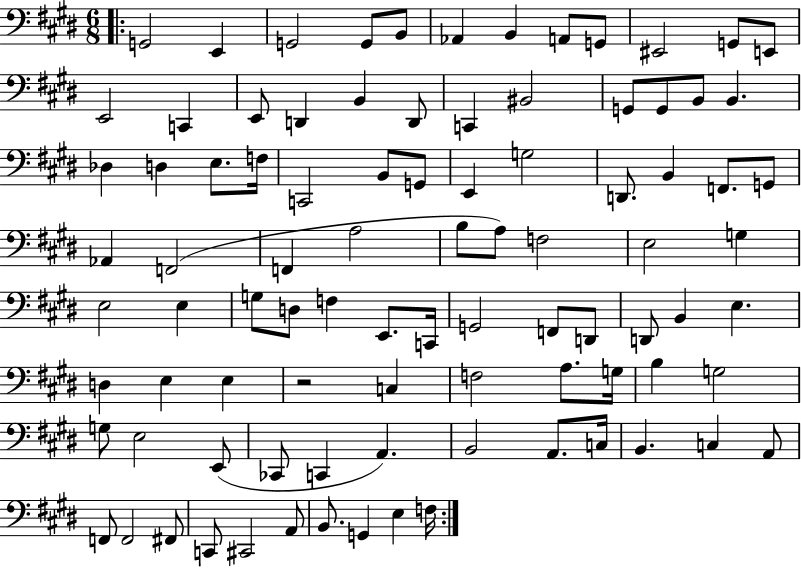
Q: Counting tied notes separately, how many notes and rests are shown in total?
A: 91